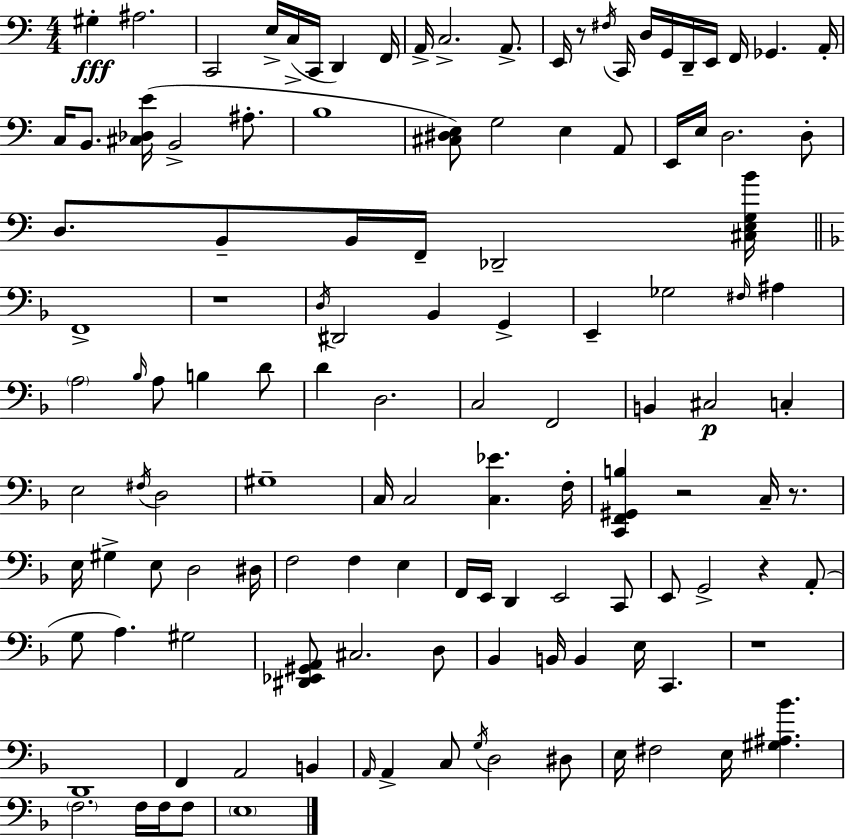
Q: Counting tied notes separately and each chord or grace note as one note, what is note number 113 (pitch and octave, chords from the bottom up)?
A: [G#3,A#3,Bb4]